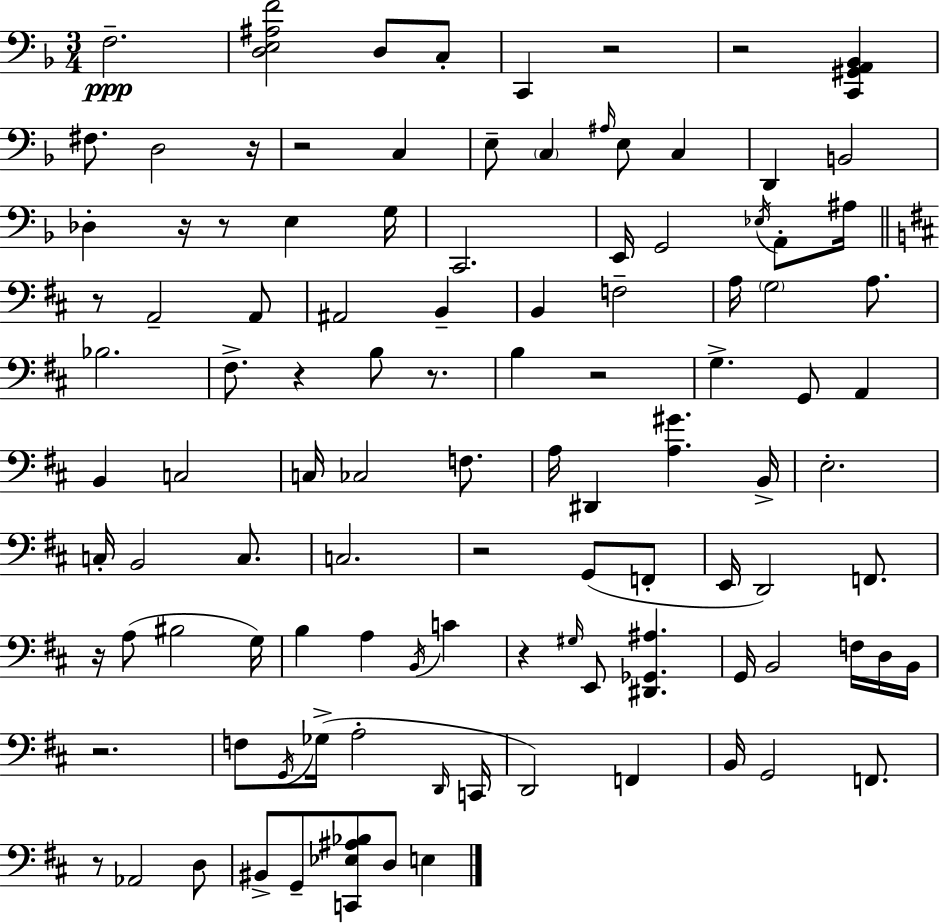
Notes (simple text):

F3/h. [D3,E3,A#3,F4]/h D3/e C3/e C2/q R/h R/h [C2,G#2,A2,Bb2]/q F#3/e. D3/h R/s R/h C3/q E3/e C3/q {A#3/s} E3/e C3/q D2/q B2/h Db3/q R/s R/e E3/q G3/s C2/h. E2/s G2/h {Eb3/s} A2/e A#3/s R/e A2/h A2/e A#2/h B2/q B2/q F3/h A3/s G3/h A3/e. Bb3/h. F#3/e. R/q B3/e R/e. B3/q R/h G3/q. G2/e A2/q B2/q C3/h C3/s Cb3/h F3/e. A3/s D#2/q [A3,G#4]/q. B2/s E3/h. C3/s B2/h C3/e. C3/h. R/h G2/e F2/e E2/s D2/h F2/e. R/s A3/e B#3/h G3/s B3/q A3/q {B2/s} C4/q R/q {G#3/s} E2/e [D#2,Gb2,A#3]/q. G2/s B2/h F3/s D3/s B2/s R/h. F3/e {G2/s} Gb3/s A3/h {D2/s} C2/s D2/h F2/q B2/s G2/h F2/e. R/e Ab2/h D3/e B#2/e G2/e [C2,Eb3,A#3,Bb3]/e D3/e E3/q